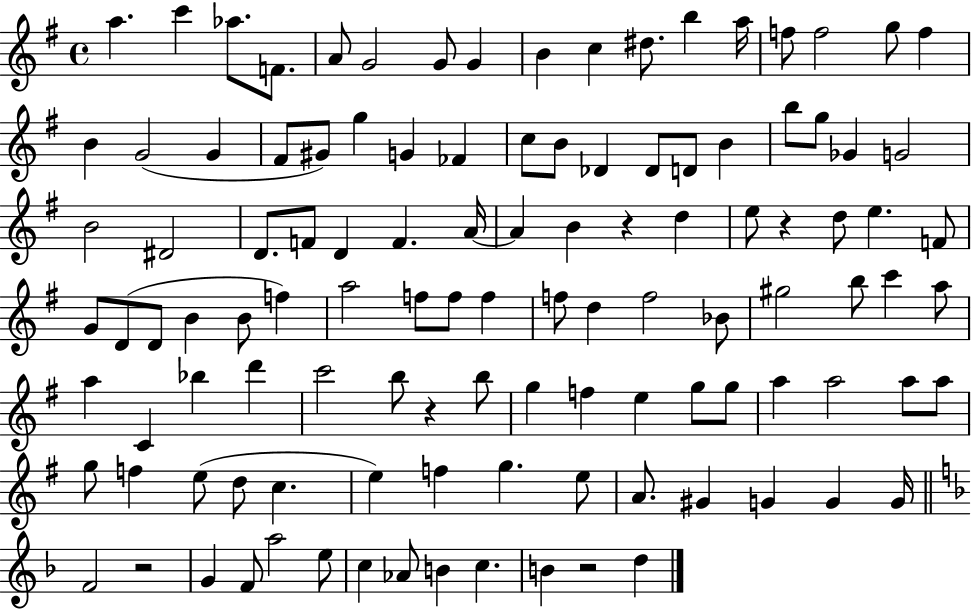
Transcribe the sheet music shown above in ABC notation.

X:1
T:
M:C
L:1/8
K:G
a3 c'2 _a3/2 =F3/2 | A G4 G G2 | B2 c2 ^d3/2 b2 a/2 | =f =f4 g =f2 |
B2 (G4 G2 | F ^G) =g2 =G2 _F2 | c B _D2 _D =D B2 | b g _G2 =G4 |
B4 ^D4 | D3/2 =F D2 =F3 A/2- | A2 B2 z2 d2 | e z2 d e3 =F |
G (D D B2 B =f2) | a4 =f =f =f2 | =f d2 =f4 _B | ^g4 b c'2 a |
a2 C2 _b2 d'2 | c'4 b z2 b | g2 =f2 e2 g g | a2 a4 a a |
g =f2 (e d c3 | e2) =f2 g3 e | A3/2 ^G2 =G2 =G2 =G/2 ||
K:Dm
F4 z4 | G2 F a4 e | c2 _A =B2 c3 | =B2 z4 d2 |]